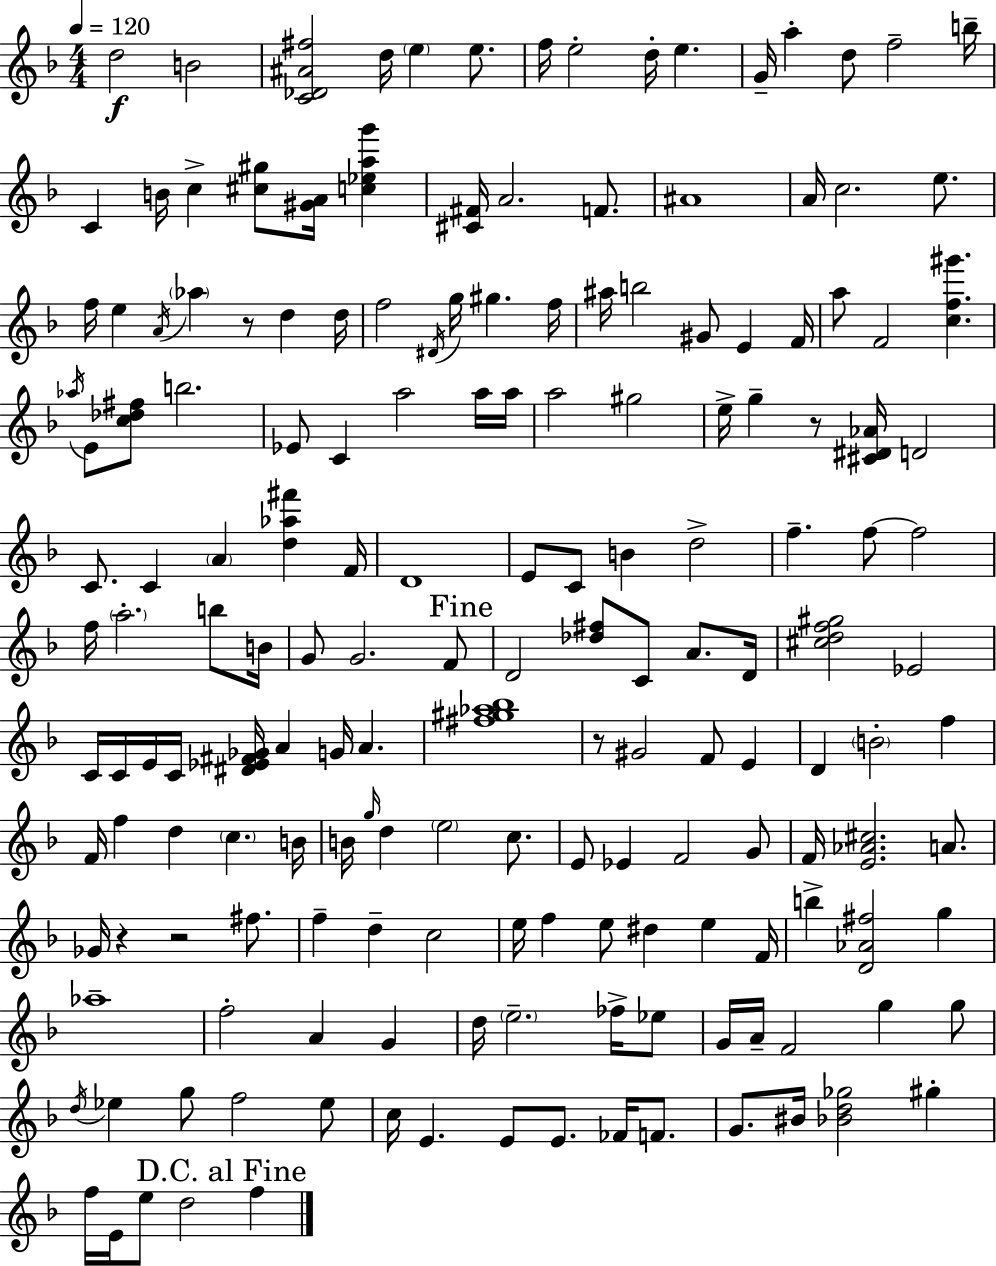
D5/h B4/h [C4,Db4,A#4,F#5]/h D5/s E5/q E5/e. F5/s E5/h D5/s E5/q. G4/s A5/q D5/e F5/h B5/s C4/q B4/s C5/q [C#5,G#5]/e [G#4,A4]/s [C5,Eb5,A5,G6]/q [C#4,F#4]/s A4/h. F4/e. A#4/w A4/s C5/h. E5/e. F5/s E5/q {A4/s} Ab5/q R/e D5/q D5/s F5/h {D#4/s} G5/s G#5/q. F5/s A#5/s B5/h G#4/e E4/q F4/s A5/e F4/h [C5,F5,G#6]/q. {Ab5/s} E4/e [C5,Db5,F#5]/e B5/h. Eb4/e C4/q A5/h A5/s A5/s A5/h G#5/h E5/s G5/q R/e [C#4,D#4,Ab4]/s D4/h C4/e. C4/q A4/q [D5,Ab5,F#6]/q F4/s D4/w E4/e C4/e B4/q D5/h F5/q. F5/e F5/h F5/s A5/h. B5/e B4/s G4/e G4/h. F4/e D4/h [Db5,F#5]/e C4/e A4/e. D4/s [C#5,D5,F5,G#5]/h Eb4/h C4/s C4/s E4/s C4/s [D#4,Eb4,F#4,Gb4]/s A4/q G4/s A4/q. [F#5,G#5,Ab5,Bb5]/w R/e G#4/h F4/e E4/q D4/q B4/h F5/q F4/s F5/q D5/q C5/q. B4/s B4/s {G5/s} D5/q E5/h C5/e. E4/e Eb4/q F4/h G4/e F4/s [E4,Ab4,C#5]/h. A4/e. Gb4/s R/q R/h F#5/e. F5/q D5/q C5/h E5/s F5/q E5/e D#5/q E5/q F4/s B5/q [D4,Ab4,F#5]/h G5/q Ab5/w F5/h A4/q G4/q D5/s E5/h. Fb5/s Eb5/e G4/s A4/s F4/h G5/q G5/e {D5/s} Eb5/q G5/e F5/h Eb5/e C5/s E4/q. E4/e E4/e. Fb4/s F4/e. G4/e. B#4/s [Bb4,D5,Gb5]/h G#5/q F5/s E4/s E5/e D5/h F5/q